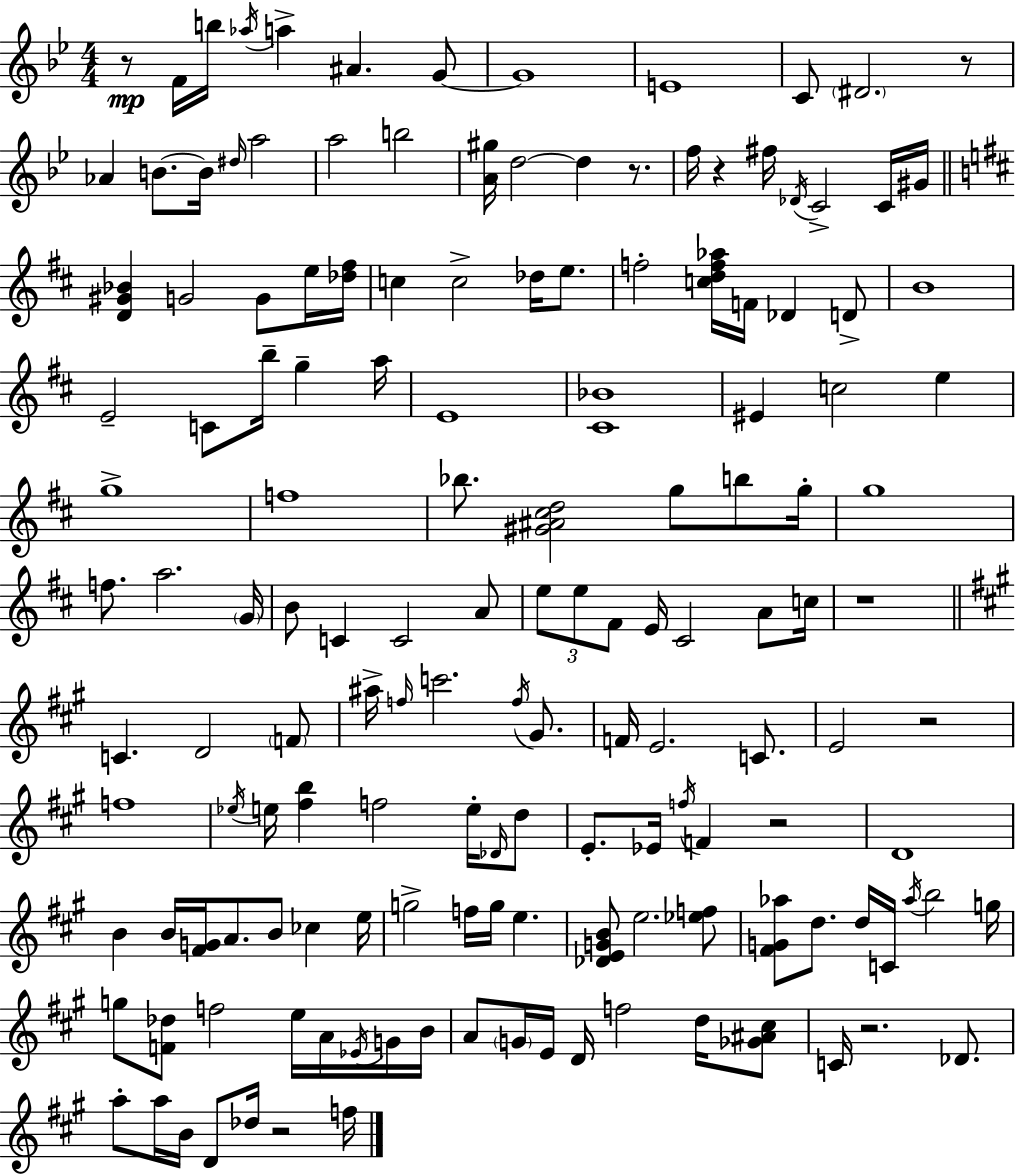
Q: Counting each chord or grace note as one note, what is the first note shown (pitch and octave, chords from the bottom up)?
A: F4